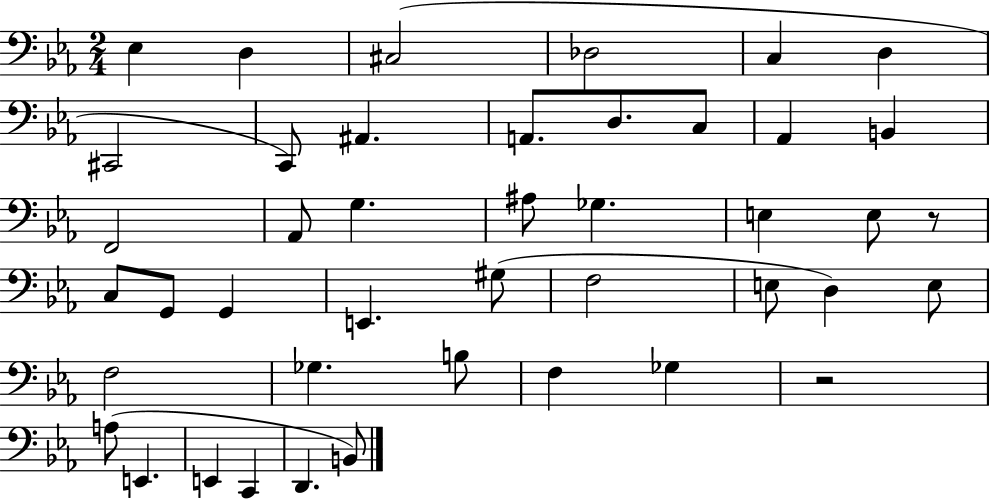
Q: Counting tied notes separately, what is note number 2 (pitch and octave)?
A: D3